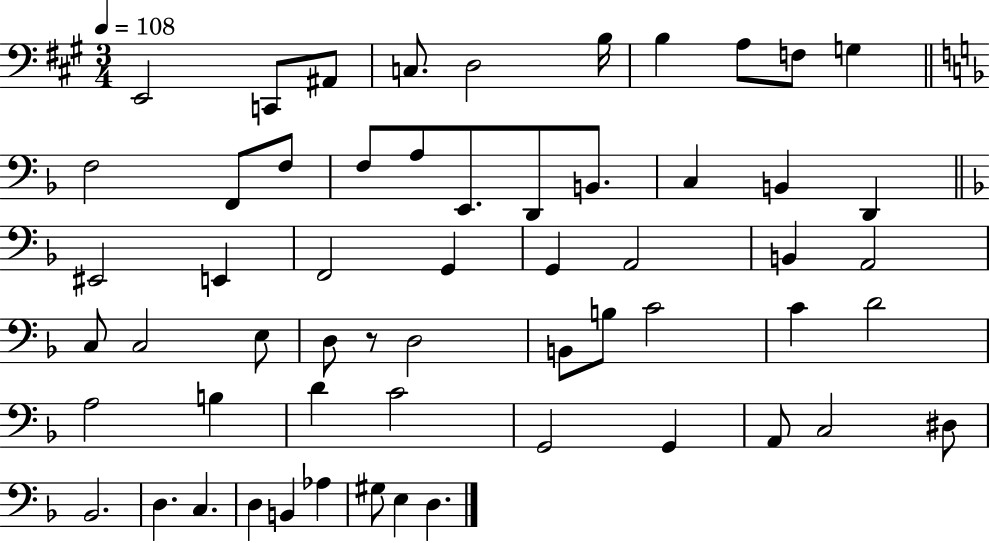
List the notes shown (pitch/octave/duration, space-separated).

E2/h C2/e A#2/e C3/e. D3/h B3/s B3/q A3/e F3/e G3/q F3/h F2/e F3/e F3/e A3/e E2/e. D2/e B2/e. C3/q B2/q D2/q E#2/h E2/q F2/h G2/q G2/q A2/h B2/q A2/h C3/e C3/h E3/e D3/e R/e D3/h B2/e B3/e C4/h C4/q D4/h A3/h B3/q D4/q C4/h G2/h G2/q A2/e C3/h D#3/e Bb2/h. D3/q. C3/q. D3/q B2/q Ab3/q G#3/e E3/q D3/q.